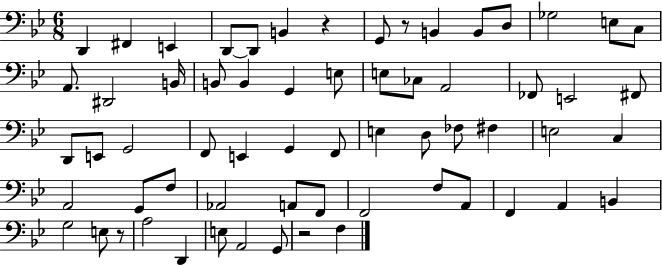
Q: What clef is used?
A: bass